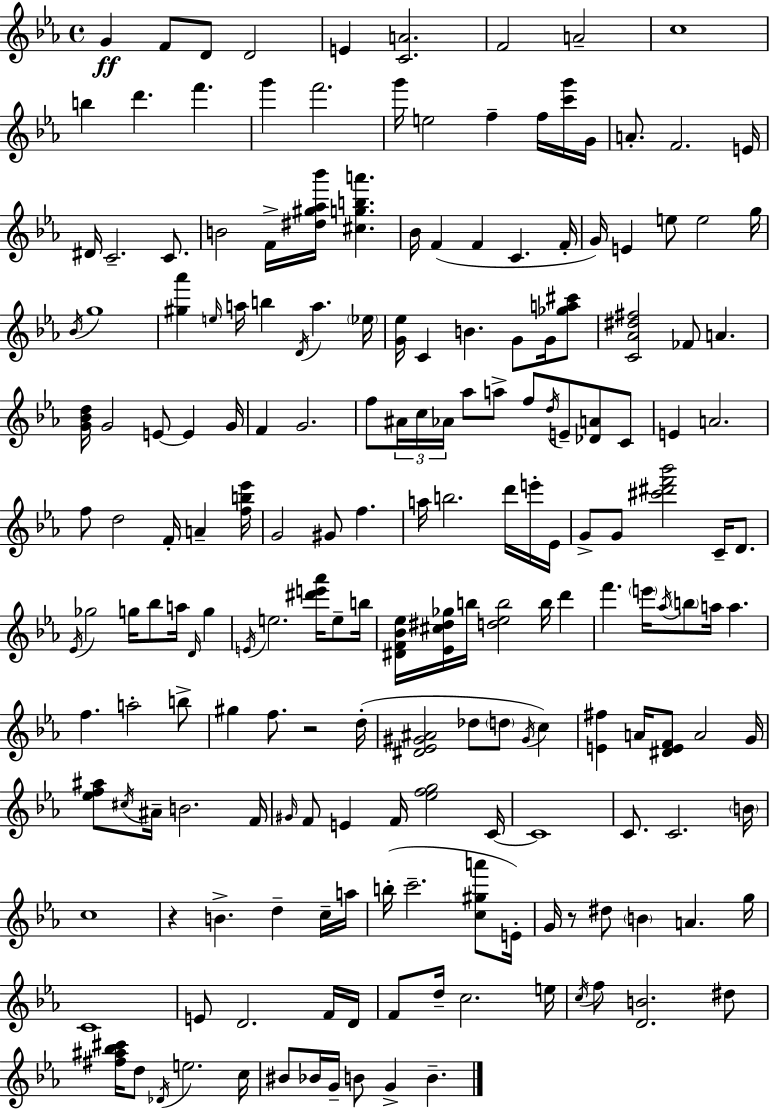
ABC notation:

X:1
T:
M:C
L:1/8
K:Eb
!ff!G2 F D D4 | =E2 [C=A]6 | F4 !tenuto!=A4 | c8 |
=b2 d'3 f'3 | g'2 f'6 | g'/2 =e4 !tenuto!f2 f/2 [c'g']/2 G/2 | .=A3/2 F6 =E/2 |
^D/2 !tenuto!C6 C3/2 | =B4 !accent!F/2 [^d^ga_b']/2 [^c=g=b=a']3 | B/2 (F2 F2 C3 .F/2 | G/2) =E2 =e =e4 g/2 |
{/B/2} g8 | [^ga']2 {=e/2} =a/2 =b2 {/D/2} =a3 _e/2 | [Ge]/2 C2 =B3 G G/2 [_g=a^c'] | [CA^d^f]4 _F =A3 |
[GBd]/2 G4 =E- =E2 G/2 | F2 G6 | f (3^A/2 c/2 _A/2 _a !accent!=a f {/d/2} !tenuto!=E [_D=A] C | =E2 =A6 |
f d4 .F/2 !tenuto!=A2 [f=be']/2 | G4 ^G f3 | =a/2 =b6 d'/2 .=e'/2 _E/2 | !accent!G G [^c'^d'f'b']4 !tenuto!=C/2 =D3/2 |
{/E/2} _g4 =g/2 b =a/2 {D/2} =g2 | {/=E/2} =e6 [^d'=e'a']/2 !tenuto!=e =b/2 | [^DFBe]/2 [E^c^d_g]/2 =b/2 [=de=b]4 =b/2 =d'2 | f'3 =e'/2 {/a/2} =b =a/2 =a3 |
f3 .=a4 !accent!=b | ^g2 f3/2 z4 (.d/2 | [^DE^G^A]4 _d =d {/^G/2} c2) | [=E^f]2 =A/2 [^D=E=F] =A4 G/2 |
[ef^a] {/^c/2} !tenuto!^A/2 =B6 F/2 | {^G/2} F =E2 F/2 [_ef=g]4 C/2- | C8 | C3/2 C6 =B/2 |
c8 | z2 !accent!=B3 !tenuto!d2 !tenuto!c/2 =a/2 | (.=b/2 !tenuto!c'6 [c^g=a'] .=E/2) | G/2 z ^d =B2 =A3 g/2 |
C8 | =E D6 F/2 D/2 | F !tenuto!d/2 c6 =e/2 | {/c/2} f [D=B]6 ^d |
[^f^ab^c']/2 d {/_D/2} =e6 =c/2 | ^B _B/2 !tenuto!G/2 =B !accent!G2 !tenuto!=B3 |]